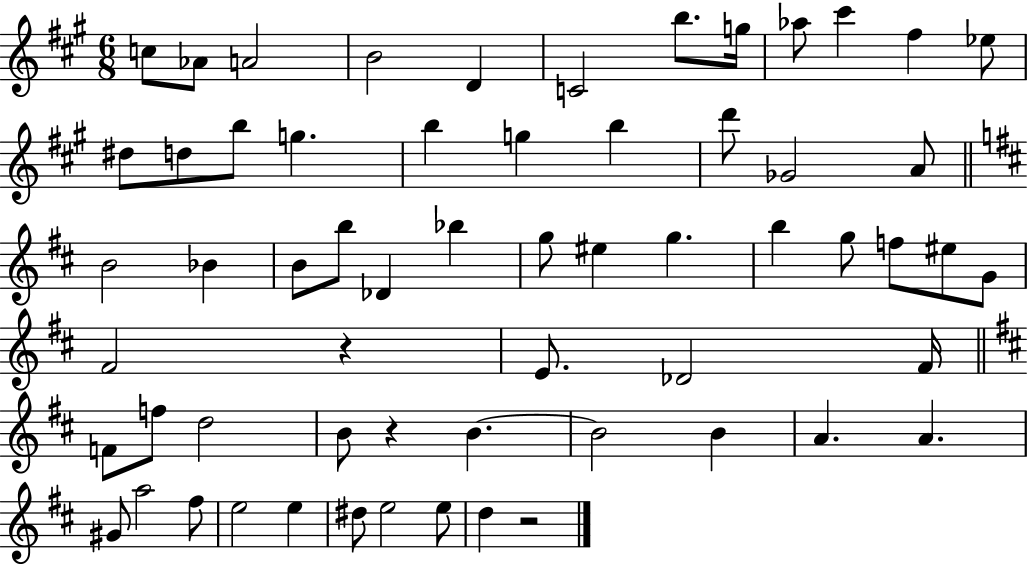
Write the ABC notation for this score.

X:1
T:
M:6/8
L:1/8
K:A
=c _A =A4 | B4 D2 | =C4 b3/2 =g/2 | _a c'2 f2 _e |
^d =d b =g3 | b2 =g2 b2 | d' _G4 A ||
K:Bm
B4 _B2 | B b _D2 _b2 | g ^e2 g3 | b2 g =f ^e G |
F4 z2 | E3/2 _D4 F/2 ||
K:Bm
=F =f d4 | B z2 B3- | B4 B2 | A3 A3 |
^G a4 f | e4 e2 | ^d e4 e | d2 z4 |]